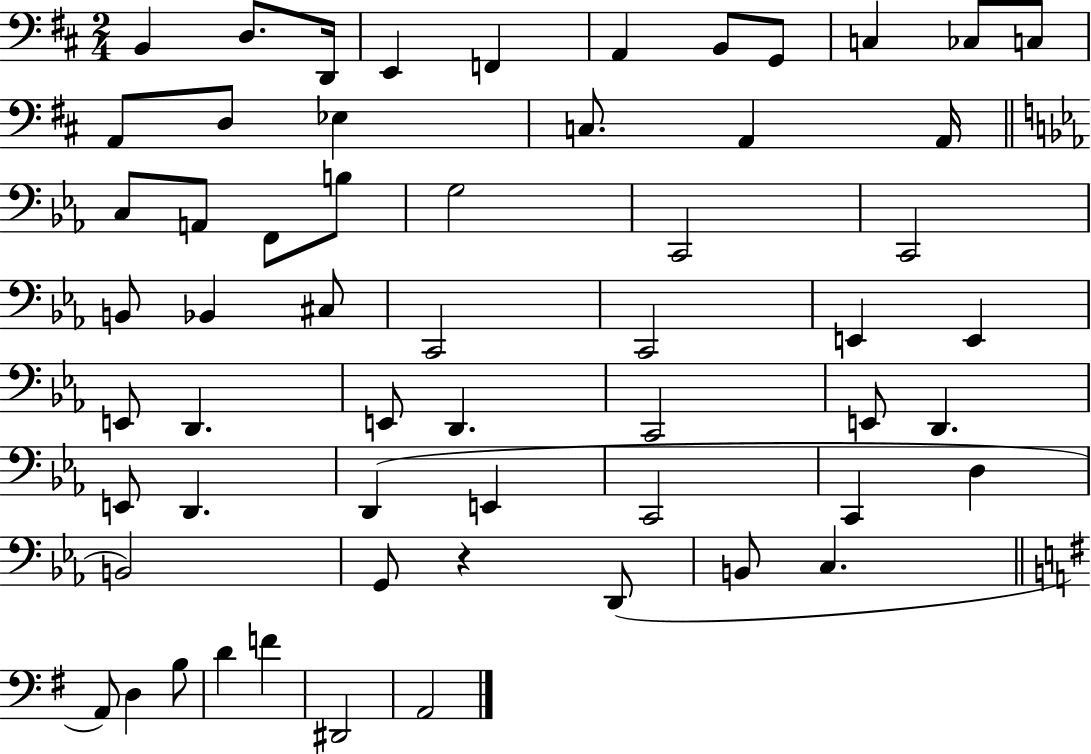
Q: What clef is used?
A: bass